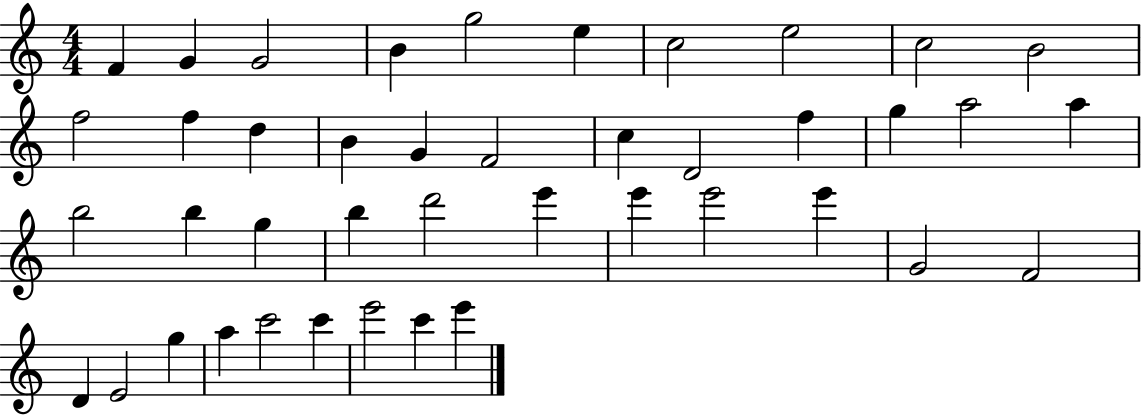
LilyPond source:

{
  \clef treble
  \numericTimeSignature
  \time 4/4
  \key c \major
  f'4 g'4 g'2 | b'4 g''2 e''4 | c''2 e''2 | c''2 b'2 | \break f''2 f''4 d''4 | b'4 g'4 f'2 | c''4 d'2 f''4 | g''4 a''2 a''4 | \break b''2 b''4 g''4 | b''4 d'''2 e'''4 | e'''4 e'''2 e'''4 | g'2 f'2 | \break d'4 e'2 g''4 | a''4 c'''2 c'''4 | e'''2 c'''4 e'''4 | \bar "|."
}